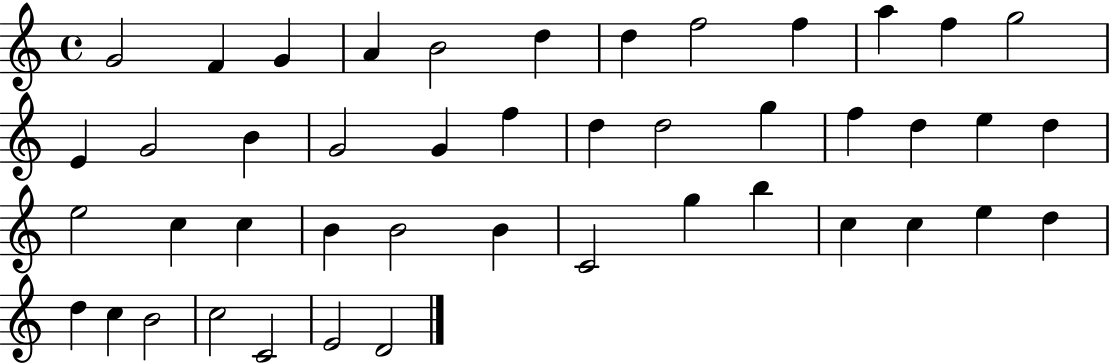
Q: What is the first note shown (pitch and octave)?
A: G4